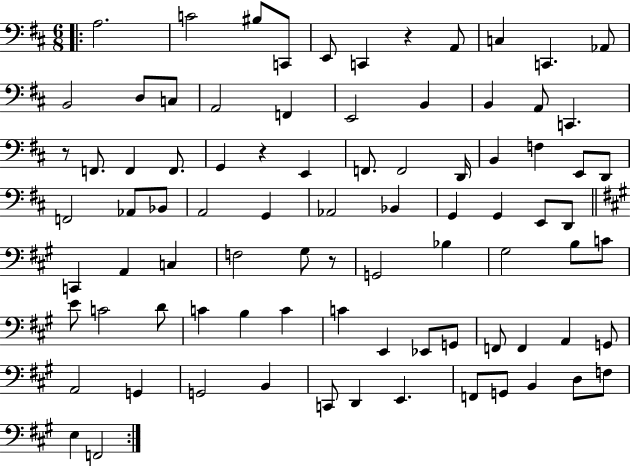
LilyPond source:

{
  \clef bass
  \numericTimeSignature
  \time 6/8
  \key d \major
  \repeat volta 2 { \bar ".|:" a2. | c'2 bis8 c,8 | e,8 c,4 r4 a,8 | c4 c,4. aes,8 | \break b,2 d8 c8 | a,2 f,4 | e,2 b,4 | b,4 a,8 c,4. | \break r8 f,8. f,4 f,8. | g,4 r4 e,4 | f,8. f,2 d,16 | b,4 f4 e,8 d,8 | \break f,2 aes,8 bes,8 | a,2 g,4 | aes,2 bes,4 | g,4 g,4 e,8 d,8 | \break \bar "||" \break \key a \major c,4 a,4 c4 | f2 gis8 r8 | g,2 bes4 | gis2 b8 c'8 | \break e'8 c'2 d'8 | c'4 b4 c'4 | c'4 e,4 ees,8 g,8 | f,8 f,4 a,4 g,8 | \break a,2 g,4 | g,2 b,4 | c,8 d,4 e,4. | f,8 g,8 b,4 d8 f8 | \break e4 f,2 | }
}